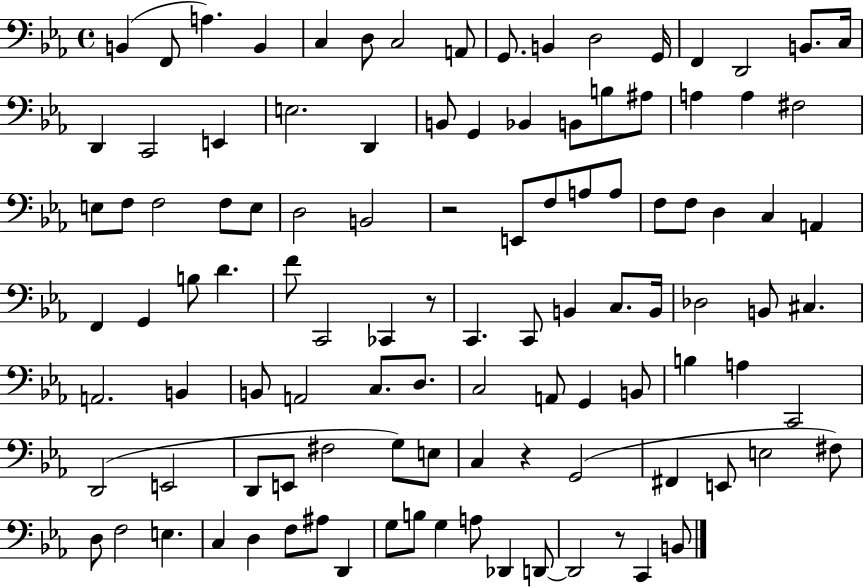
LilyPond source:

{
  \clef bass
  \time 4/4
  \defaultTimeSignature
  \key ees \major
  b,4( f,8 a4.) b,4 | c4 d8 c2 a,8 | g,8. b,4 d2 g,16 | f,4 d,2 b,8. c16 | \break d,4 c,2 e,4 | e2. d,4 | b,8 g,4 bes,4 b,8 b8 ais8 | a4 a4 fis2 | \break e8 f8 f2 f8 e8 | d2 b,2 | r2 e,8 f8 a8 a8 | f8 f8 d4 c4 a,4 | \break f,4 g,4 b8 d'4. | f'8 c,2 ces,4 r8 | c,4. c,8 b,4 c8. b,16 | des2 b,8 cis4. | \break a,2. b,4 | b,8 a,2 c8. d8. | c2 a,8 g,4 b,8 | b4 a4 c,2 | \break d,2( e,2 | d,8 e,8 fis2 g8) e8 | c4 r4 g,2( | fis,4 e,8 e2 fis8) | \break d8 f2 e4. | c4 d4 f8 ais8 d,4 | g8 b8 g4 a8 des,4 d,8~ | d,2 r8 c,4 b,8 | \break \bar "|."
}